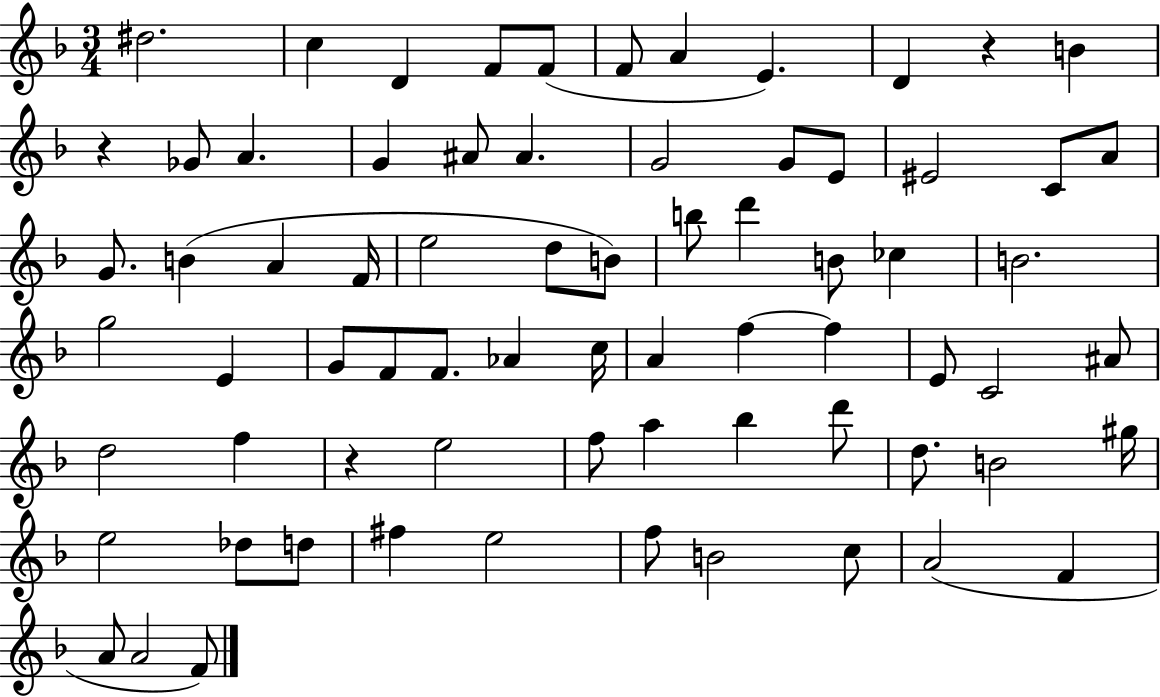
X:1
T:
M:3/4
L:1/8
K:F
^d6 | c2 D2 F (F | F A2 E3) | D2 z2 =B2 |
z2 _G A3 | G2 ^A ^A3 | G4 G E | ^E4 C A |
G3/2 (=B2 A2 F/2 | e4 d =B) | =b d'2 =B _c2 | =B6 |
g4 E2 | G F F3/2 _A2 c/2 | A2 f2- f2 | E C4 ^A |
d4 f2 | z2 e4 | f a2 b2 d' | d3/2 =B4 ^g/2 |
e4 _d =d | ^f2 e4 | f =B4 c | (A4 F2 |
A A4 F) |]